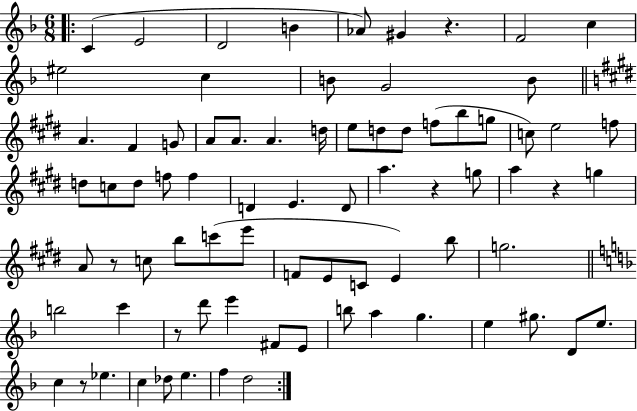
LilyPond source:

{
  \clef treble
  \numericTimeSignature
  \time 6/8
  \key f \major
  \repeat volta 2 { \bar ".|:" c'4( e'2 | d'2 b'4 | aes'8) gis'4 r4. | f'2 c''4 | \break eis''2 c''4 | b'8 g'2 b'8 | \bar "||" \break \key e \major a'4. fis'4 g'8 | a'8 a'8. a'4. d''16 | e''8 d''8 d''8 f''8( b''8 g''8 | c''8) e''2 f''8 | \break d''8 c''8 d''8 f''8 f''4 | d'4 e'4. d'8 | a''4. r4 g''8 | a''4 r4 g''4 | \break a'8 r8 c''8 b''8 c'''8( e'''8 | f'8 e'8 c'8 e'4) b''8 | g''2. | \bar "||" \break \key d \minor b''2 c'''4 | r8 d'''8 e'''4 fis'8 e'8 | b''8 a''4 g''4. | e''4 gis''8. d'8 e''8. | \break c''4 r8 ees''4. | c''4 des''8 e''4. | f''4 d''2 | }
}